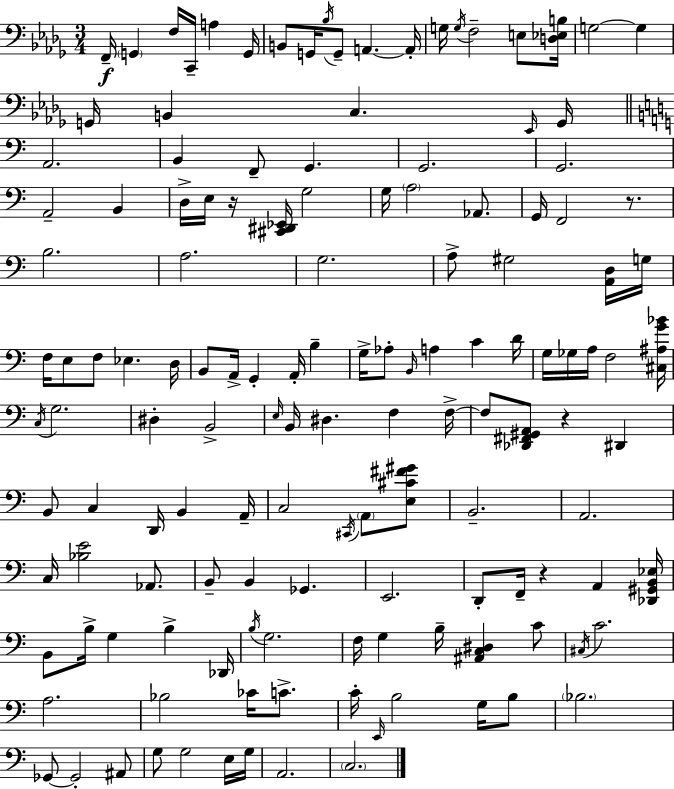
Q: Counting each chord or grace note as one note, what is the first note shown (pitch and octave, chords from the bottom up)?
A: F2